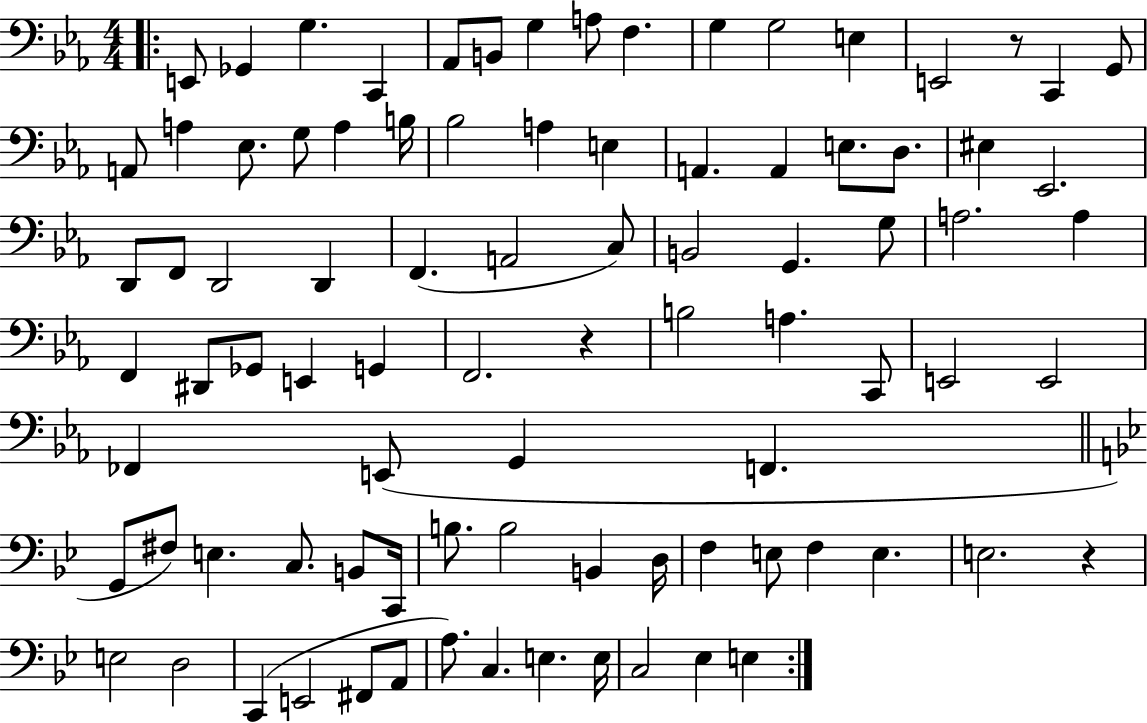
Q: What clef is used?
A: bass